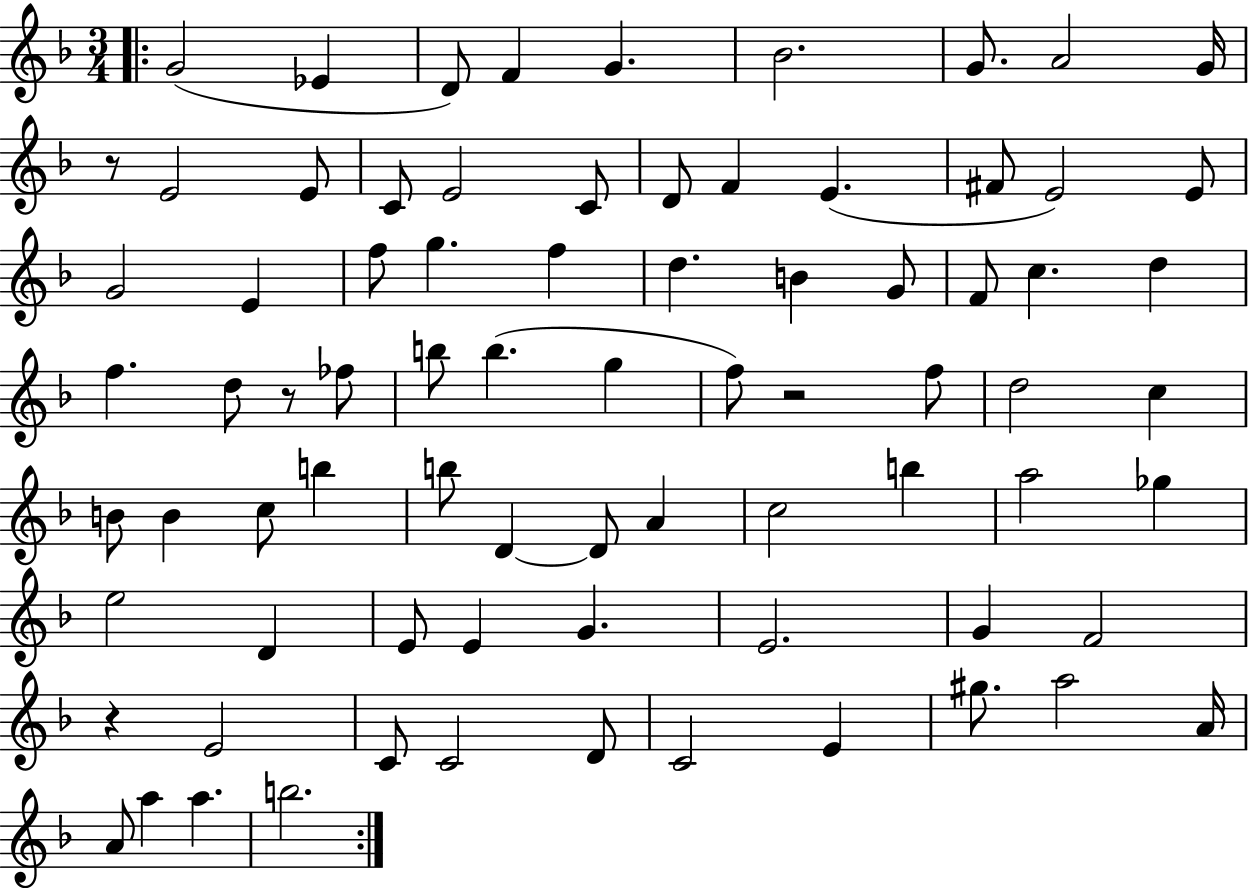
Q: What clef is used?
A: treble